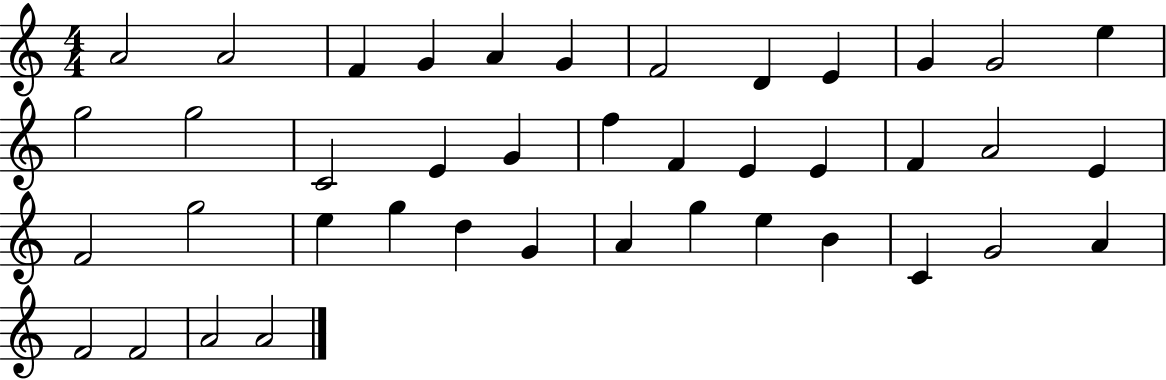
{
  \clef treble
  \numericTimeSignature
  \time 4/4
  \key c \major
  a'2 a'2 | f'4 g'4 a'4 g'4 | f'2 d'4 e'4 | g'4 g'2 e''4 | \break g''2 g''2 | c'2 e'4 g'4 | f''4 f'4 e'4 e'4 | f'4 a'2 e'4 | \break f'2 g''2 | e''4 g''4 d''4 g'4 | a'4 g''4 e''4 b'4 | c'4 g'2 a'4 | \break f'2 f'2 | a'2 a'2 | \bar "|."
}